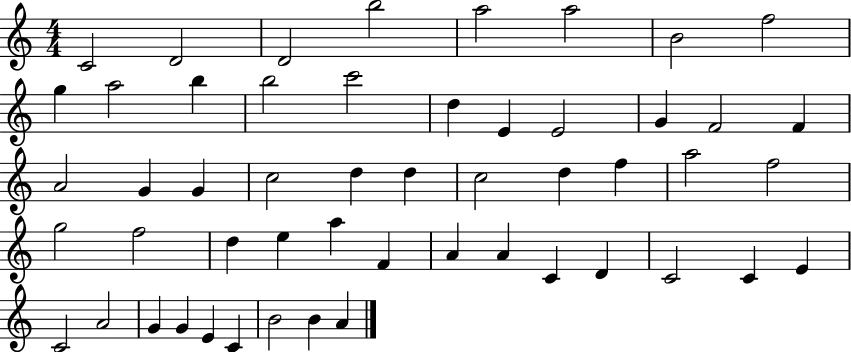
{
  \clef treble
  \numericTimeSignature
  \time 4/4
  \key c \major
  c'2 d'2 | d'2 b''2 | a''2 a''2 | b'2 f''2 | \break g''4 a''2 b''4 | b''2 c'''2 | d''4 e'4 e'2 | g'4 f'2 f'4 | \break a'2 g'4 g'4 | c''2 d''4 d''4 | c''2 d''4 f''4 | a''2 f''2 | \break g''2 f''2 | d''4 e''4 a''4 f'4 | a'4 a'4 c'4 d'4 | c'2 c'4 e'4 | \break c'2 a'2 | g'4 g'4 e'4 c'4 | b'2 b'4 a'4 | \bar "|."
}